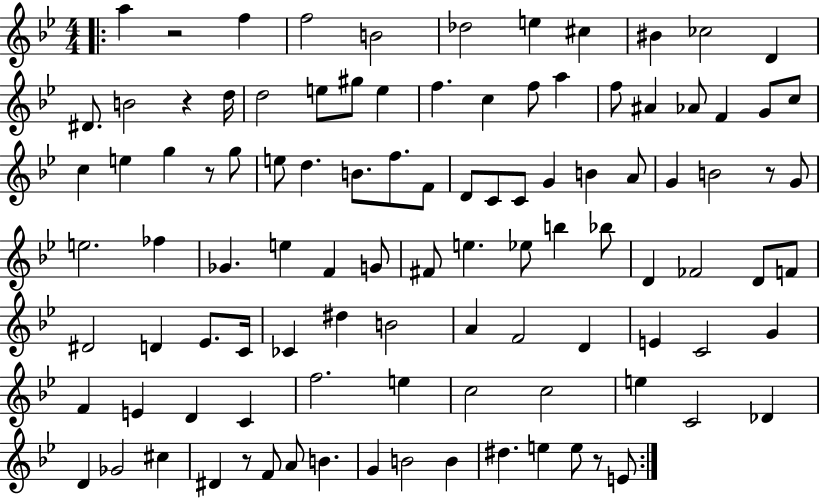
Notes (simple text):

A5/q R/h F5/q F5/h B4/h Db5/h E5/q C#5/q B#4/q Cb5/h D4/q D#4/e. B4/h R/q D5/s D5/h E5/e G#5/e E5/q F5/q. C5/q F5/e A5/q F5/e A#4/q Ab4/e F4/q G4/e C5/e C5/q E5/q G5/q R/e G5/e E5/e D5/q. B4/e. F5/e. F4/e D4/e C4/e C4/e G4/q B4/q A4/e G4/q B4/h R/e G4/e E5/h. Fb5/q Gb4/q. E5/q F4/q G4/e F#4/e E5/q. Eb5/e B5/q Bb5/e D4/q Fb4/h D4/e F4/e D#4/h D4/q Eb4/e. C4/s Cb4/q D#5/q B4/h A4/q F4/h D4/q E4/q C4/h G4/q F4/q E4/q D4/q C4/q F5/h. E5/q C5/h C5/h E5/q C4/h Db4/q D4/q Gb4/h C#5/q D#4/q R/e F4/e A4/e B4/q. G4/q B4/h B4/q D#5/q. E5/q E5/e R/e E4/e